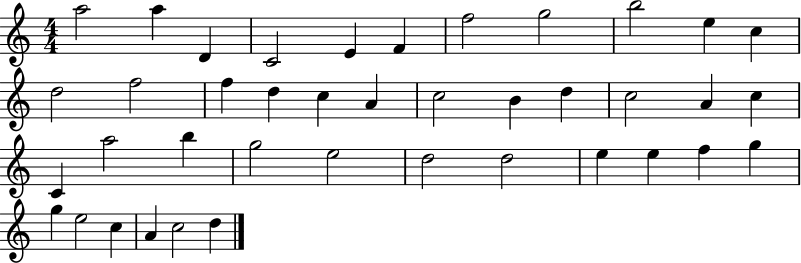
X:1
T:
M:4/4
L:1/8
K:C
a4 a2 D2 | C4 E2 F2 | f4 g4 | b4 e2 c2 |
d4 f4 | f2 d2 c2 A2 | c4 B2 d2 | c4 A2 c2 |
C2 a4 b2 | g4 e4 | d4 d4 | e2 e2 f2 g2 |
g2 e4 c2 | A2 c4 d2 |]